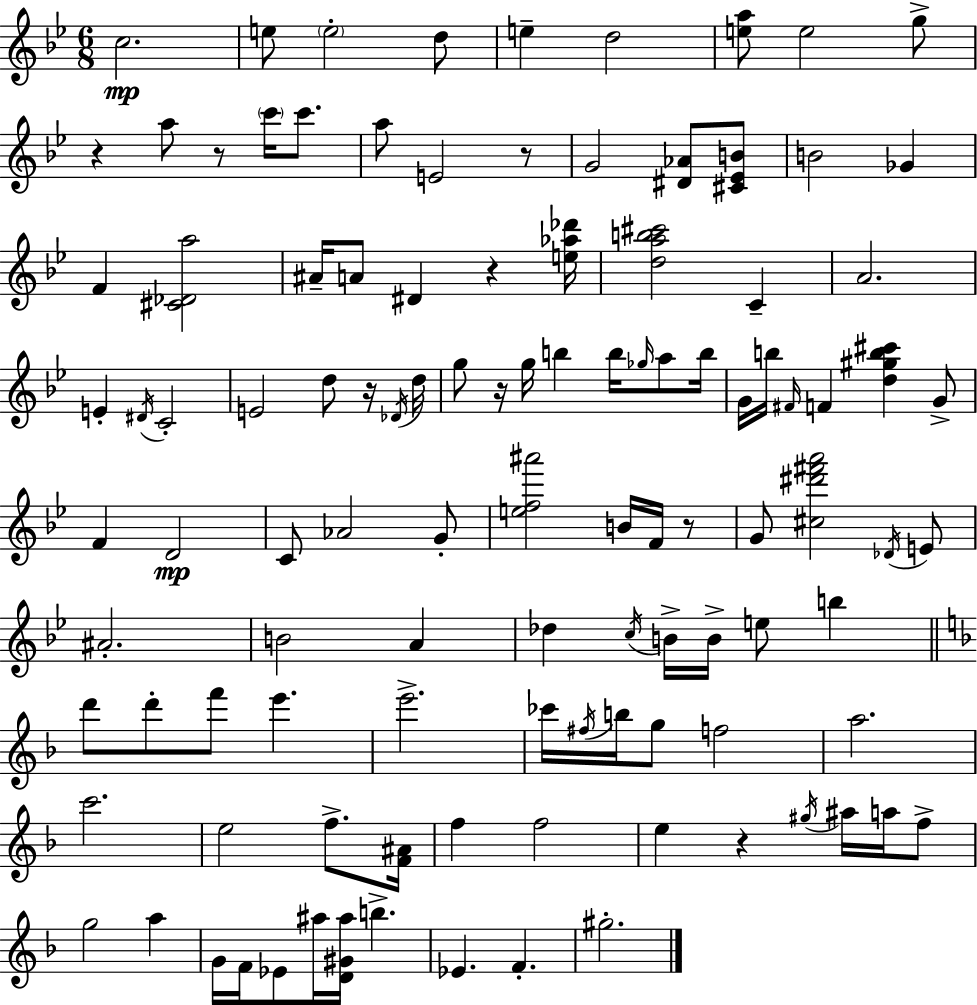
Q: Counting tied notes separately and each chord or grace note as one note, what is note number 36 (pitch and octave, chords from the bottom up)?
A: G5